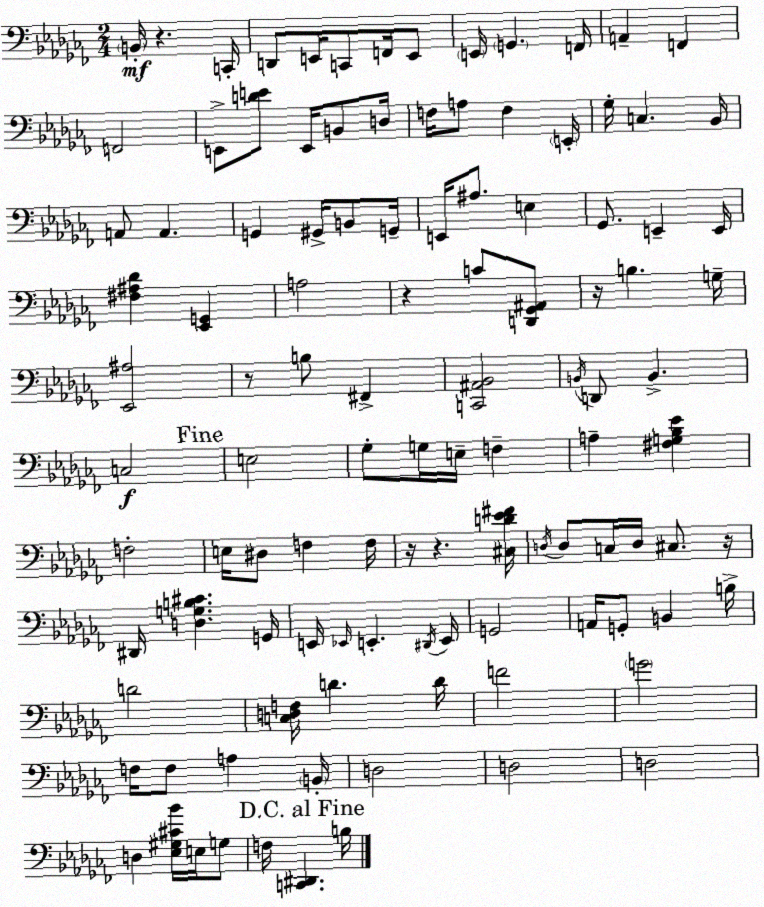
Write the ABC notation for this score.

X:1
T:
M:2/4
L:1/8
K:Abm clef=bass
!mf!.=B,,/2 z3 .=C,,/2 | =D,, =E,,/2 =C,, =F,,/2 =E,, | =E,,/2 =G,,3 =F,,/2 | !tenuto!=A,,2 =F,,2 |
=F,,4 | !accent!=E,, [=D=E] =E,,/2 =B,, =D,/2 | =F,/2 =A, =F,2 .=E,,/2 | .G,/2 =C,3 B,,/2 |
=A,, =A,,3 | =G,,2 !accent!^G,,/2 =B,, !tenuto!=G,,/2 | =E,,/2 ^A,3/2 =E,2 | G,,3/2 !tenuto!=E,,2 =E,,/2 |
[^F,^A,D]2 [E,,=G,,]2 | =A,4 | z2 =C [=D,,G,,^A,,] | z/2 =B,3 !tenuto!=G,/2 |
[E,,^A,]4 | z =B, !accent!^F,,2 | [=C,,^A,,B,,]4 | {/=B,,/2} =D,, !accent!=B,,3 |
!f!=C,4 "^Fine"| =E,4 | .G, =G,/2 !tenuto!=E,/2 !tenuto!=F,2 | !tenuto!=A,2 [^F,=G,B,E]2 |
.=F,4 | =E,/2 ^D, =F,2 =F,/2 | z/2 z3 [^C,=DE^F]/2 | {/=D,/2} =D, =C,/2 =D,/2 ^C,3/2 z/2 |
^D,,/2 [=D,=G,=B,^C]3 =G,,/2 | =E,,/2 {_E,,/2} .=E,,3 {/^D,,/2} =E,,/2 | =G,,4 | =A,,/2 .=G,, =B,,2 !accent!=B,/2 |
=D4 | [=C,=D,=F,]/2 =D3 =D/2 | =F4 | =G4 |
=F,/2 =F, =A,2 .=B,,/2 | =D,4 | =D,4 | =D,4 |
=D,2 [E,^G,^CB]/2 =E,/2 =G, | =F,/2 [=C,,^D,,]3 =B,/2 "^D.C. al Fine"|]